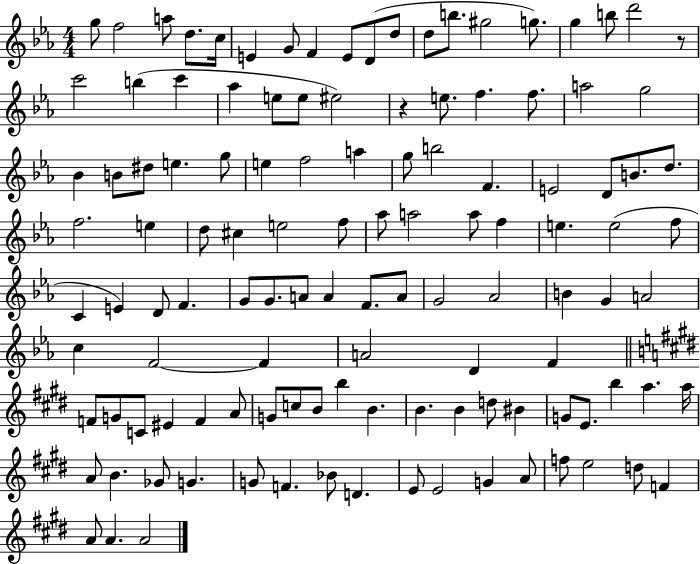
G5/e F5/h A5/e D5/e. C5/s E4/q G4/e F4/q E4/e D4/e D5/e D5/e B5/e. G#5/h G5/e. G5/q B5/e D6/h R/e C6/h B5/q C6/q Ab5/q E5/e E5/e E#5/h R/q E5/e. F5/q. F5/e. A5/h G5/h Bb4/q B4/e D#5/e E5/q. G5/e E5/q F5/h A5/q G5/e B5/h F4/q. E4/h D4/e B4/e. D5/e. F5/h. E5/q D5/e C#5/q E5/h F5/e Ab5/e A5/h A5/e F5/q E5/q. E5/h F5/e C4/q E4/q D4/e F4/q. G4/e G4/e. A4/e A4/q F4/e. A4/e G4/h Ab4/h B4/q G4/q A4/h C5/q F4/h F4/q A4/h D4/q F4/q F4/e G4/e C4/e E#4/q F4/q A4/e G4/e C5/e B4/e B5/q B4/q. B4/q. B4/q D5/e B#4/q G4/e E4/e. B5/q A5/q. A5/s A4/e B4/q. Gb4/e G4/q. G4/e F4/q. Bb4/e D4/q. E4/e E4/h G4/q A4/e F5/e E5/h D5/e F4/q A4/e A4/q. A4/h